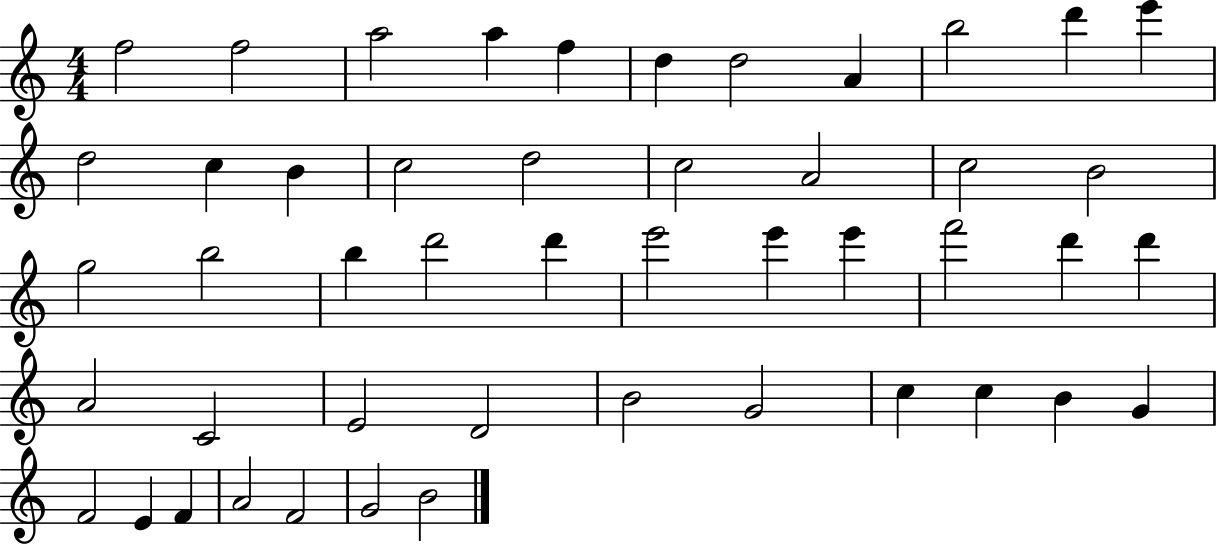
F5/h F5/h A5/h A5/q F5/q D5/q D5/h A4/q B5/h D6/q E6/q D5/h C5/q B4/q C5/h D5/h C5/h A4/h C5/h B4/h G5/h B5/h B5/q D6/h D6/q E6/h E6/q E6/q F6/h D6/q D6/q A4/h C4/h E4/h D4/h B4/h G4/h C5/q C5/q B4/q G4/q F4/h E4/q F4/q A4/h F4/h G4/h B4/h